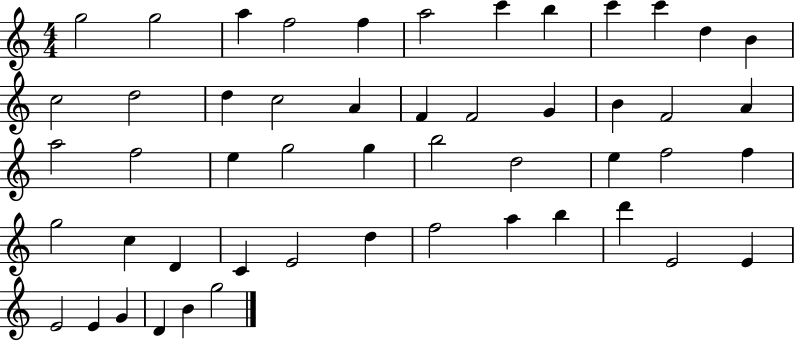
{
  \clef treble
  \numericTimeSignature
  \time 4/4
  \key c \major
  g''2 g''2 | a''4 f''2 f''4 | a''2 c'''4 b''4 | c'''4 c'''4 d''4 b'4 | \break c''2 d''2 | d''4 c''2 a'4 | f'4 f'2 g'4 | b'4 f'2 a'4 | \break a''2 f''2 | e''4 g''2 g''4 | b''2 d''2 | e''4 f''2 f''4 | \break g''2 c''4 d'4 | c'4 e'2 d''4 | f''2 a''4 b''4 | d'''4 e'2 e'4 | \break e'2 e'4 g'4 | d'4 b'4 g''2 | \bar "|."
}